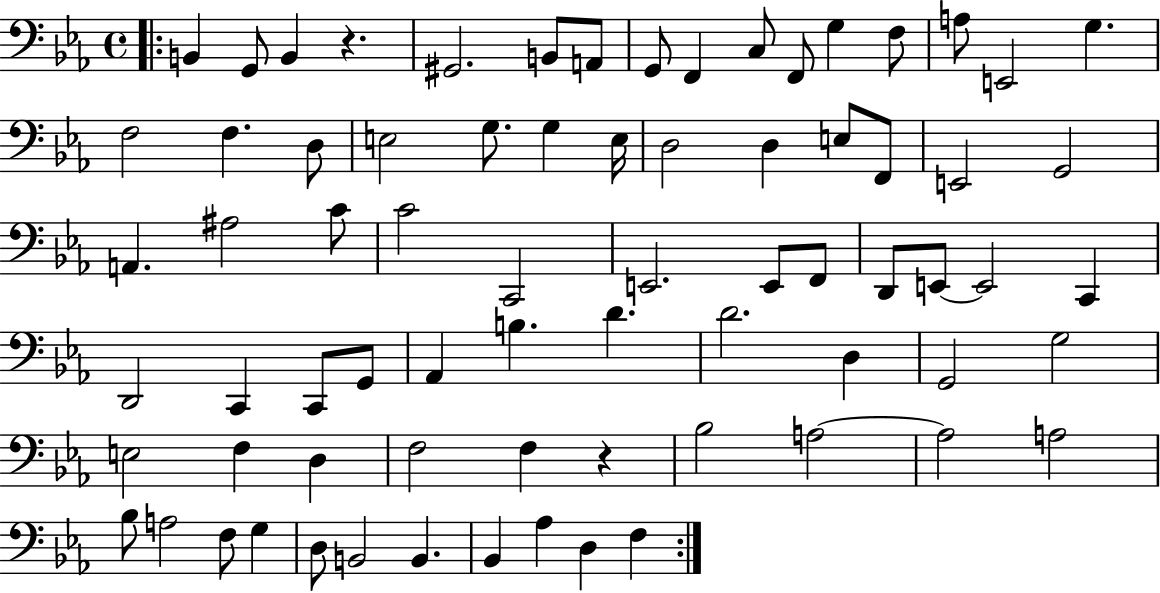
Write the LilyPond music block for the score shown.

{
  \clef bass
  \time 4/4
  \defaultTimeSignature
  \key ees \major
  \repeat volta 2 { \bar ".|:" b,4 g,8 b,4 r4. | gis,2. b,8 a,8 | g,8 f,4 c8 f,8 g4 f8 | a8 e,2 g4. | \break f2 f4. d8 | e2 g8. g4 e16 | d2 d4 e8 f,8 | e,2 g,2 | \break a,4. ais2 c'8 | c'2 c,2 | e,2. e,8 f,8 | d,8 e,8~ e,2 c,4 | \break d,2 c,4 c,8 g,8 | aes,4 b4. d'4. | d'2. d4 | g,2 g2 | \break e2 f4 d4 | f2 f4 r4 | bes2 a2~ | a2 a2 | \break bes8 a2 f8 g4 | d8 b,2 b,4. | bes,4 aes4 d4 f4 | }
}